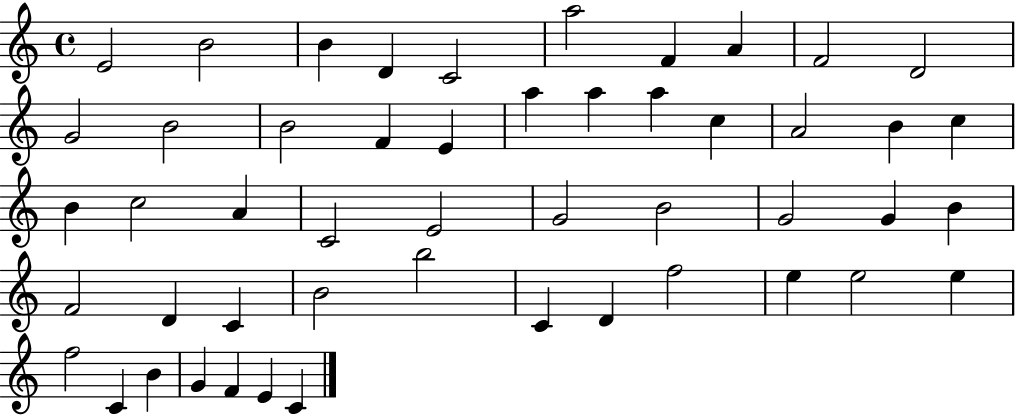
{
  \clef treble
  \time 4/4
  \defaultTimeSignature
  \key c \major
  e'2 b'2 | b'4 d'4 c'2 | a''2 f'4 a'4 | f'2 d'2 | \break g'2 b'2 | b'2 f'4 e'4 | a''4 a''4 a''4 c''4 | a'2 b'4 c''4 | \break b'4 c''2 a'4 | c'2 e'2 | g'2 b'2 | g'2 g'4 b'4 | \break f'2 d'4 c'4 | b'2 b''2 | c'4 d'4 f''2 | e''4 e''2 e''4 | \break f''2 c'4 b'4 | g'4 f'4 e'4 c'4 | \bar "|."
}